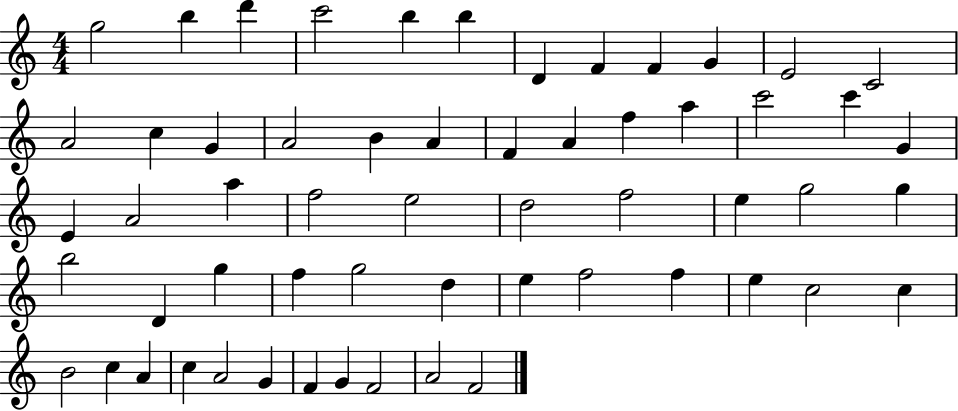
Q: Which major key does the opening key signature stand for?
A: C major